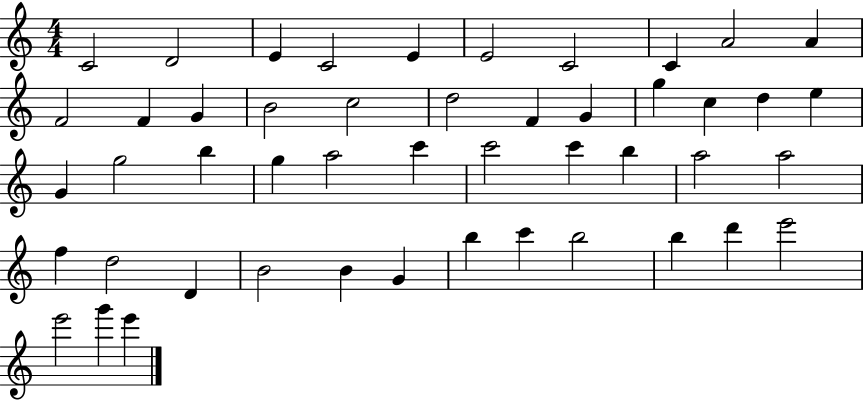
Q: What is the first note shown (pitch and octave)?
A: C4